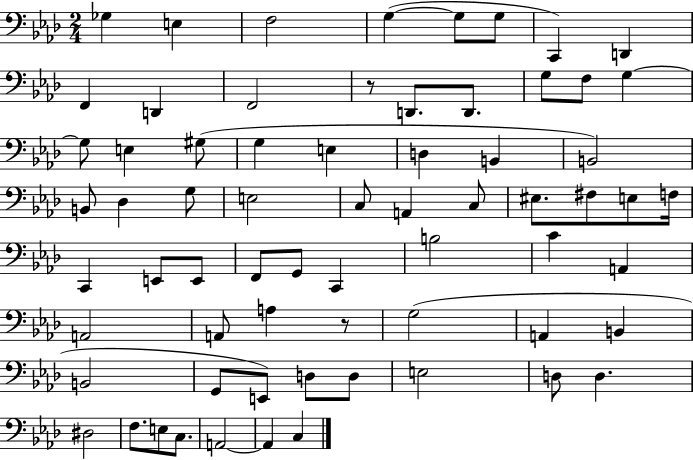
Gb3/q E3/q F3/h G3/q G3/e G3/e C2/q D2/q F2/q D2/q F2/h R/e D2/e. D2/e. G3/e F3/e G3/q G3/e E3/q G#3/e G3/q E3/q D3/q B2/q B2/h B2/e Db3/q G3/e E3/h C3/e A2/q C3/e E#3/e. F#3/e E3/e F3/s C2/q E2/e E2/e F2/e G2/e C2/q B3/h C4/q A2/q A2/h A2/e A3/q R/e G3/h A2/q B2/q B2/h G2/e E2/e D3/e D3/e E3/h D3/e D3/q. D#3/h F3/e. E3/e C3/e. A2/h A2/q C3/q